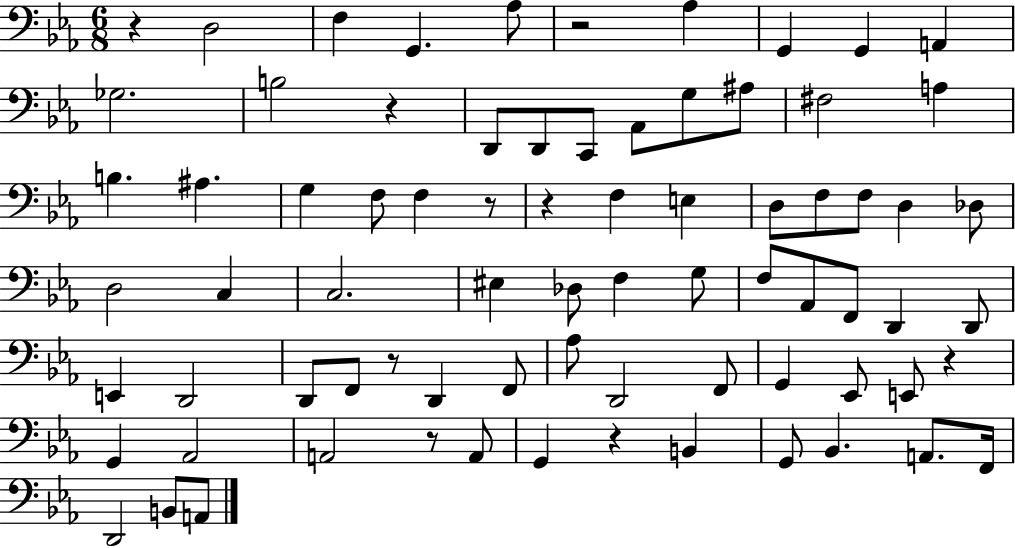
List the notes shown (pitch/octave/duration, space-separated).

R/q D3/h F3/q G2/q. Ab3/e R/h Ab3/q G2/q G2/q A2/q Gb3/h. B3/h R/q D2/e D2/e C2/e Ab2/e G3/e A#3/e F#3/h A3/q B3/q. A#3/q. G3/q F3/e F3/q R/e R/q F3/q E3/q D3/e F3/e F3/e D3/q Db3/e D3/h C3/q C3/h. E#3/q Db3/e F3/q G3/e F3/e Ab2/e F2/e D2/q D2/e E2/q D2/h D2/e F2/e R/e D2/q F2/e Ab3/e D2/h F2/e G2/q Eb2/e E2/e R/q G2/q Ab2/h A2/h R/e A2/e G2/q R/q B2/q G2/e Bb2/q. A2/e. F2/s D2/h B2/e A2/e